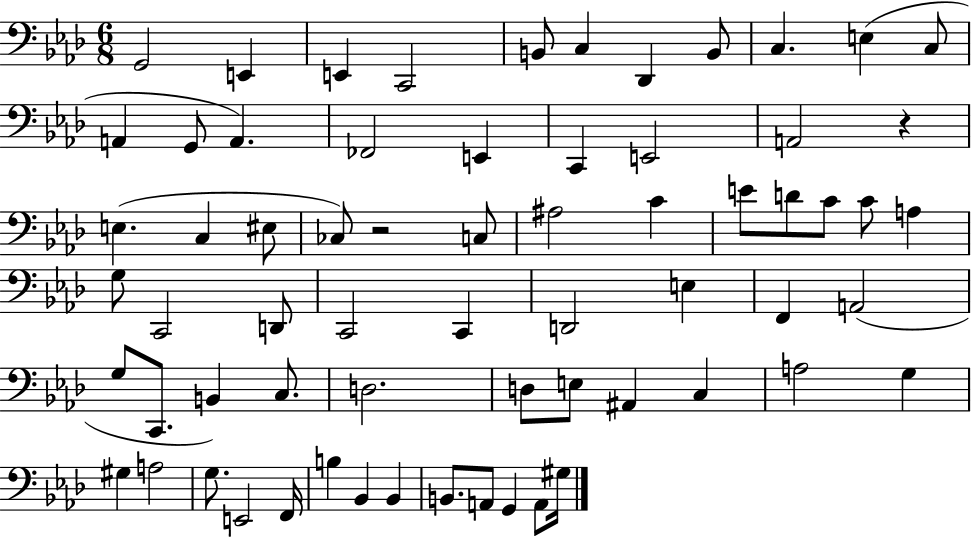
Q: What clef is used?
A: bass